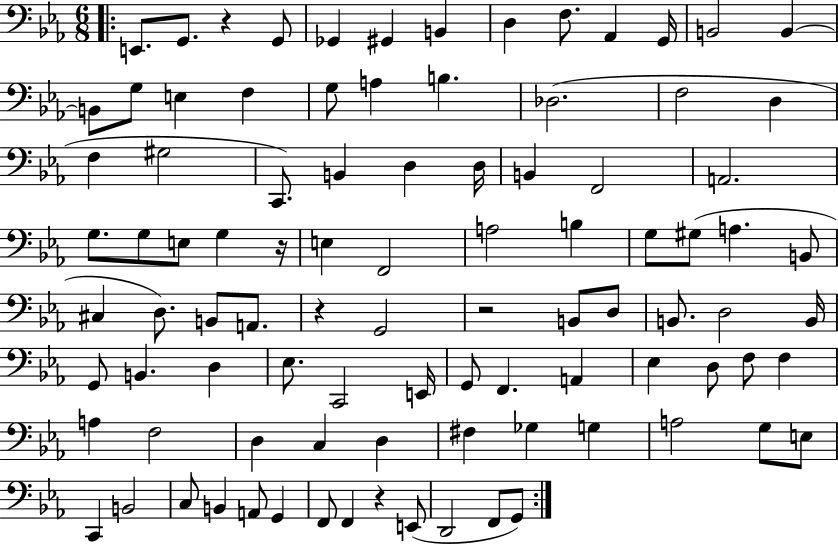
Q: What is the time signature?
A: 6/8